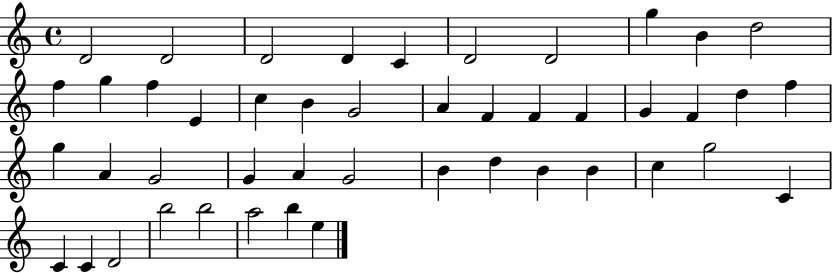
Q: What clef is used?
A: treble